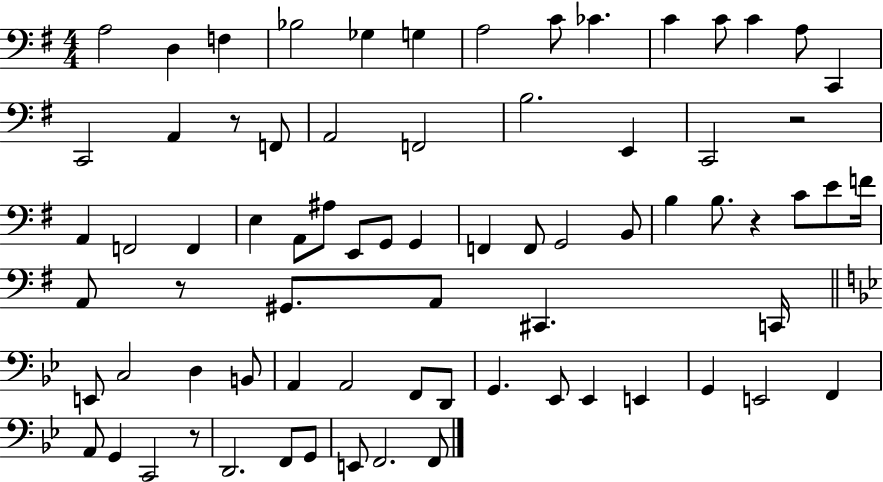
{
  \clef bass
  \numericTimeSignature
  \time 4/4
  \key g \major
  a2 d4 f4 | bes2 ges4 g4 | a2 c'8 ces'4. | c'4 c'8 c'4 a8 c,4 | \break c,2 a,4 r8 f,8 | a,2 f,2 | b2. e,4 | c,2 r2 | \break a,4 f,2 f,4 | e4 a,8 ais8 e,8 g,8 g,4 | f,4 f,8 g,2 b,8 | b4 b8. r4 c'8 e'8 f'16 | \break a,8 r8 gis,8. a,8 cis,4. c,16 | \bar "||" \break \key bes \major e,8 c2 d4 b,8 | a,4 a,2 f,8 d,8 | g,4. ees,8 ees,4 e,4 | g,4 e,2 f,4 | \break a,8 g,4 c,2 r8 | d,2. f,8 g,8 | e,8 f,2. f,8 | \bar "|."
}